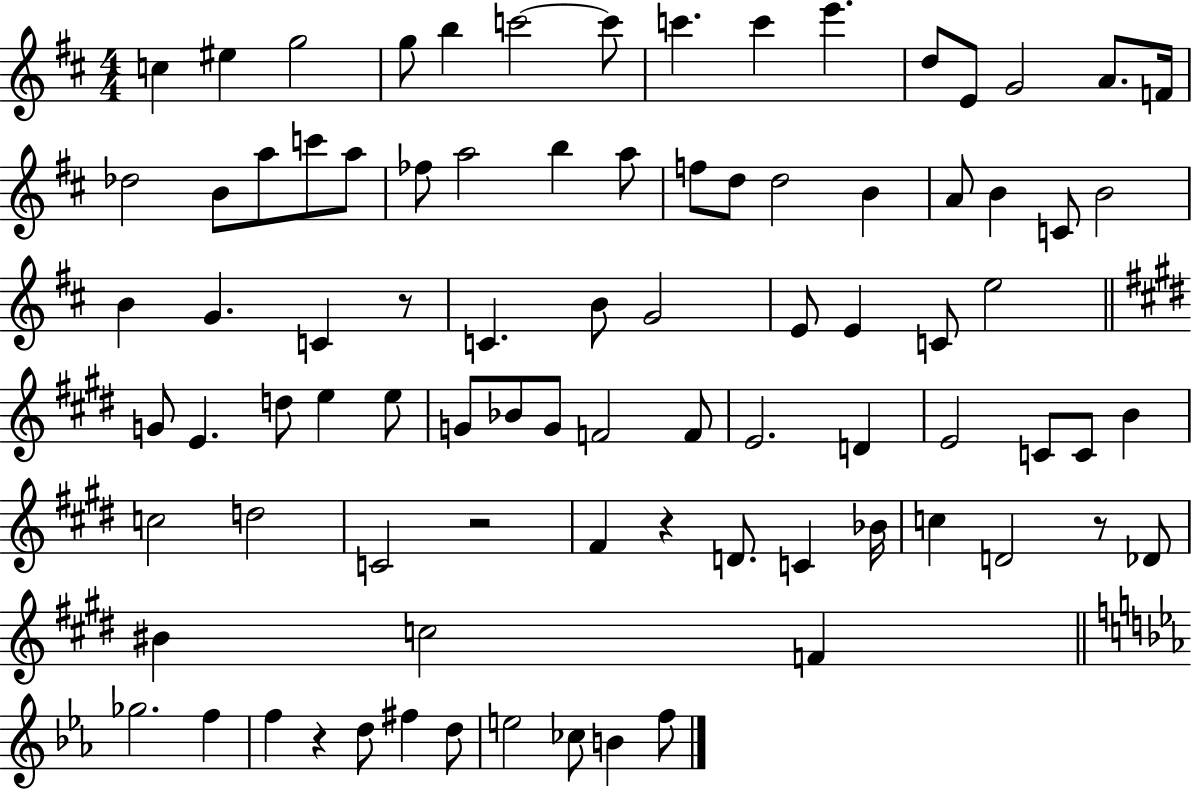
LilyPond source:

{
  \clef treble
  \numericTimeSignature
  \time 4/4
  \key d \major
  c''4 eis''4 g''2 | g''8 b''4 c'''2~ c'''8 | c'''4. c'''4 e'''4. | d''8 e'8 g'2 a'8. f'16 | \break des''2 b'8 a''8 c'''8 a''8 | fes''8 a''2 b''4 a''8 | f''8 d''8 d''2 b'4 | a'8 b'4 c'8 b'2 | \break b'4 g'4. c'4 r8 | c'4. b'8 g'2 | e'8 e'4 c'8 e''2 | \bar "||" \break \key e \major g'8 e'4. d''8 e''4 e''8 | g'8 bes'8 g'8 f'2 f'8 | e'2. d'4 | e'2 c'8 c'8 b'4 | \break c''2 d''2 | c'2 r2 | fis'4 r4 d'8. c'4 bes'16 | c''4 d'2 r8 des'8 | \break bis'4 c''2 f'4 | \bar "||" \break \key c \minor ges''2. f''4 | f''4 r4 d''8 fis''4 d''8 | e''2 ces''8 b'4 f''8 | \bar "|."
}